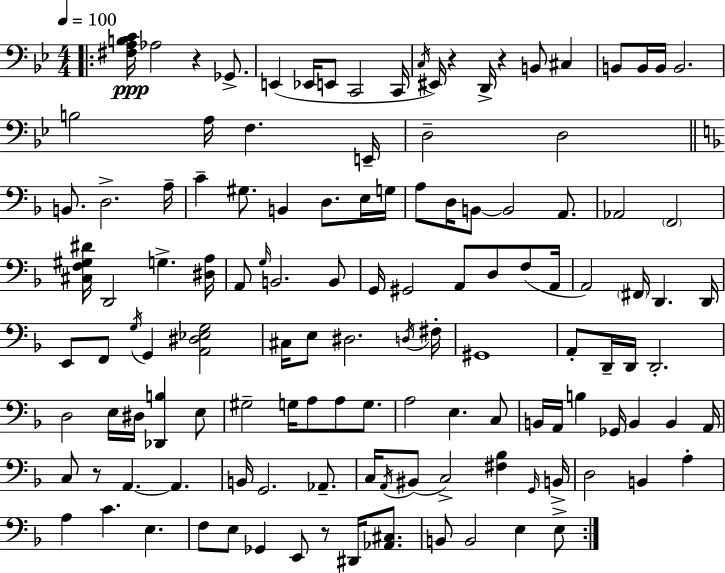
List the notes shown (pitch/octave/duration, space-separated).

[F#3,A3,B3,C4]/s Ab3/h R/q Gb2/e. E2/q Eb2/s E2/e C2/h C2/s {C3/s} E#2/s R/q D2/s R/q B2/e C#3/q B2/e B2/s B2/s B2/h. B3/h A3/s F3/q. E2/s D3/h D3/h B2/e. D3/h. A3/s C4/q G#3/e. B2/q D3/e. E3/s G3/s A3/e D3/s B2/e B2/h A2/e. Ab2/h F2/h [C#3,F3,G#3,D#4]/s D2/h G3/q. [D#3,A3]/s A2/e {G3/s} B2/h. B2/e G2/s G#2/h A2/e D3/e F3/e A2/s A2/h F#2/s D2/q. D2/s E2/e F2/e {G3/s} G2/q [A2,D#3,Eb3,G3]/h C#3/s E3/e D#3/h. {D3/s} F#3/s G#2/w A2/e D2/s D2/s D2/h. D3/h E3/s D#3/s [Db2,B3]/q E3/e G#3/h G3/s A3/e A3/e G3/e. A3/h E3/q. C3/e B2/s A2/s B3/q Gb2/s B2/q B2/q A2/s C3/e R/e A2/q. A2/q. B2/s G2/h. Ab2/e. C3/s {A2/s} B#2/e C3/h [F#3,Bb3]/q {G2/s} B2/s D3/h B2/q A3/q A3/q C4/q. E3/q. F3/e E3/e Gb2/q E2/e R/e D#2/s [Ab2,C#3]/e. B2/e B2/h E3/q E3/e